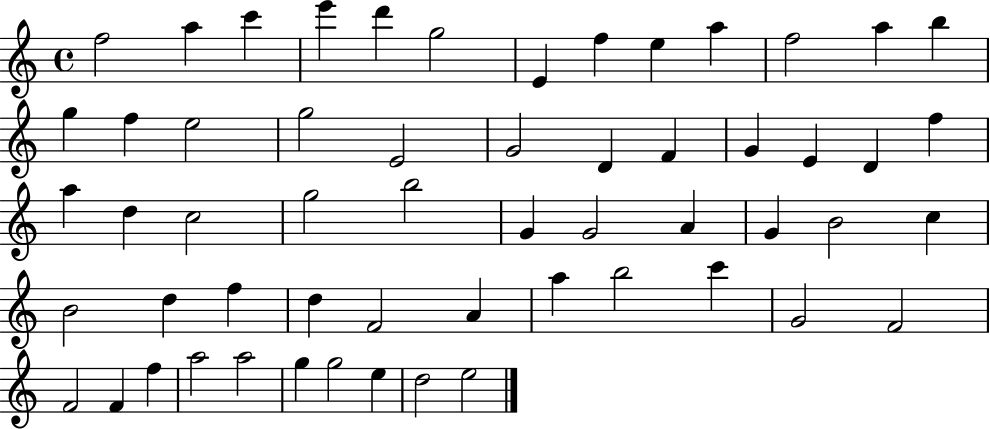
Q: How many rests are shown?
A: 0